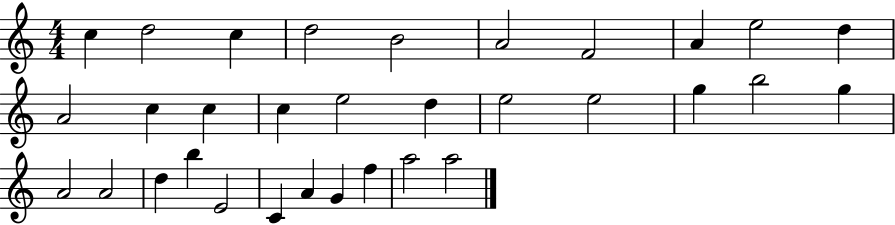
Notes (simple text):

C5/q D5/h C5/q D5/h B4/h A4/h F4/h A4/q E5/h D5/q A4/h C5/q C5/q C5/q E5/h D5/q E5/h E5/h G5/q B5/h G5/q A4/h A4/h D5/q B5/q E4/h C4/q A4/q G4/q F5/q A5/h A5/h